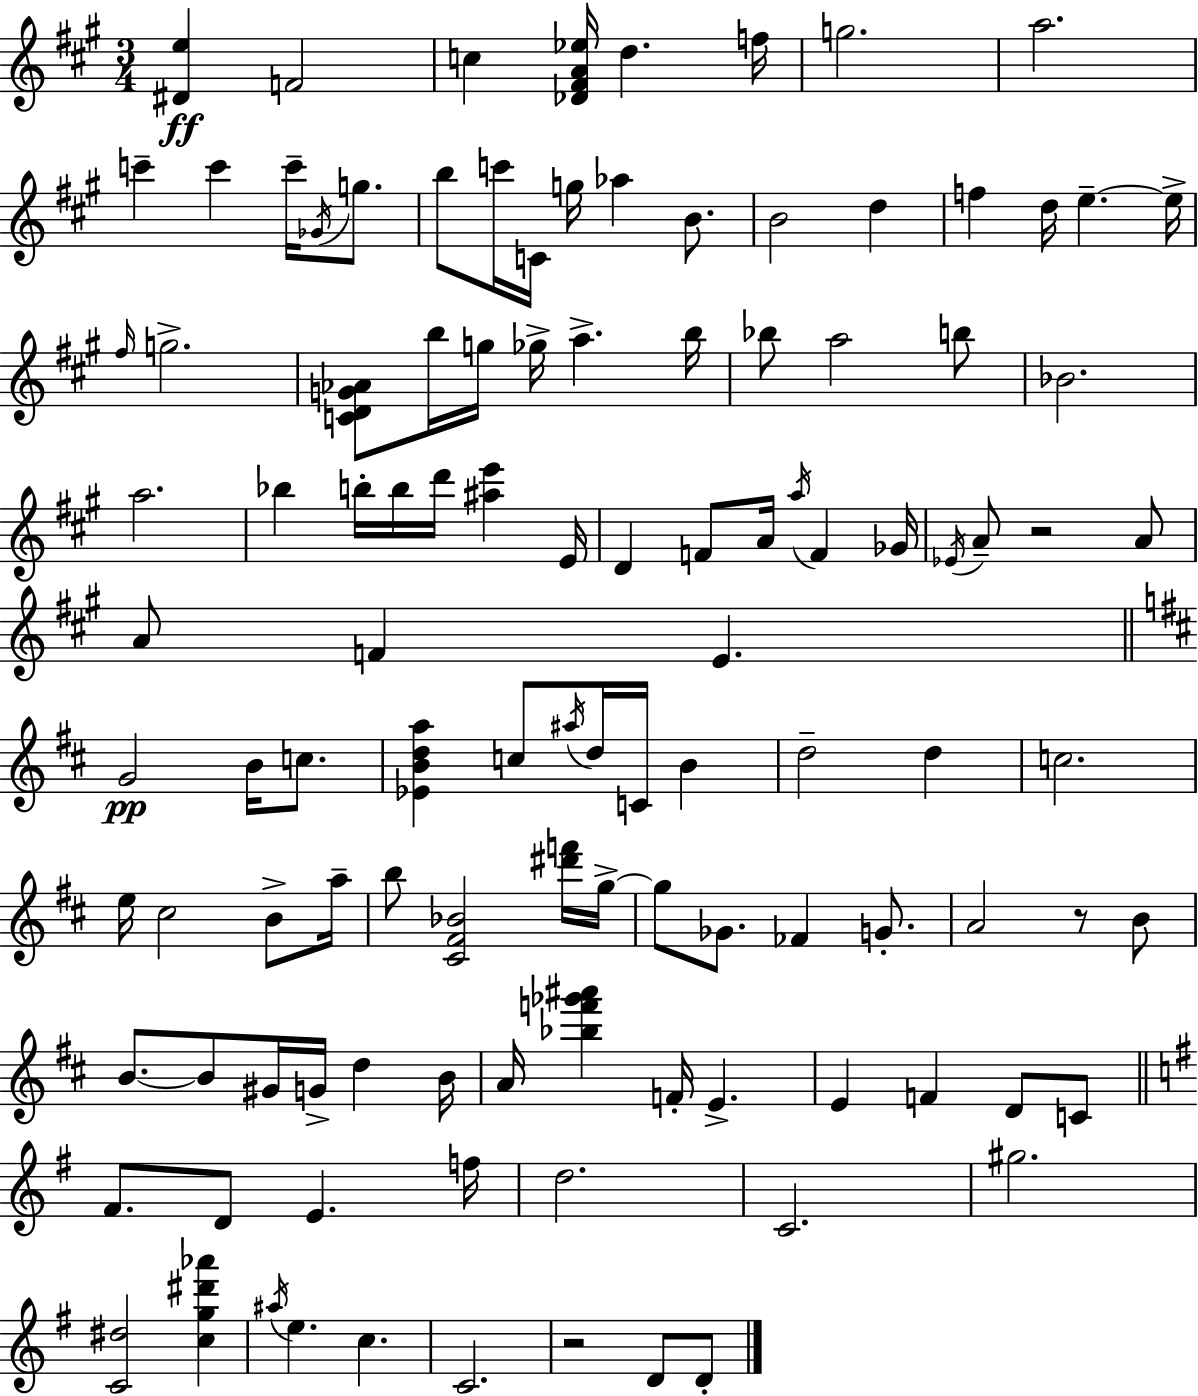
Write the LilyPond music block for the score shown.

{
  \clef treble
  \numericTimeSignature
  \time 3/4
  \key a \major
  <dis' e''>4\ff f'2 | c''4 <des' fis' a' ees''>16 d''4. f''16 | g''2. | a''2. | \break c'''4-- c'''4 c'''16-- \acciaccatura { ges'16 } g''8. | b''8 c'''16 c'16 g''16 aes''4 b'8. | b'2 d''4 | f''4 d''16 e''4.--~ e''16-> | \break \grace { fis''16 } g''2.-> | <c' d' g' aes'>8 b''16 g''16 ges''16-> a''4.-> b''16 | bes''8 a''2 b''8 | bes'2. | \break a''2. | bes''4 b''16-. b''16 d'''16 <ais'' e'''>4 e'16 | d'4 f'8 a'16 \acciaccatura { a''16 } f'4 ges'16 | \acciaccatura { ees'16 } a'8-- r2 a'8 | \break a'8 f'4 e'4. | \bar "||" \break \key d \major g'2\pp b'16 c''8. | <ees' b' d'' a''>4 c''8 \acciaccatura { ais''16 } d''16 c'16 b'4 | d''2-- d''4 | c''2. | \break e''16 cis''2 b'8-> a''16-- | b''8 <cis' fis' bes'>2 <dis''' f'''>16 g''16->~ | g''8 ges'8. fes'4 g'8.-. | a'2 r8 b'8 | \break b'8.~ b'8 gis'16 g'16-> d''4 b'16 | a'16 <bes'' f''' ges''' ais'''>4 f'16-. e'4.-> | e'4 f'4 d'8 c'8 | \bar "||" \break \key g \major fis'8. d'8 e'4. f''16 | d''2. | c'2. | gis''2. | \break <c' dis''>2 <c'' g'' dis''' aes'''>4 | \acciaccatura { ais''16 } e''4. c''4. | c'2. | r2 d'8 d'8-. | \break \bar "|."
}